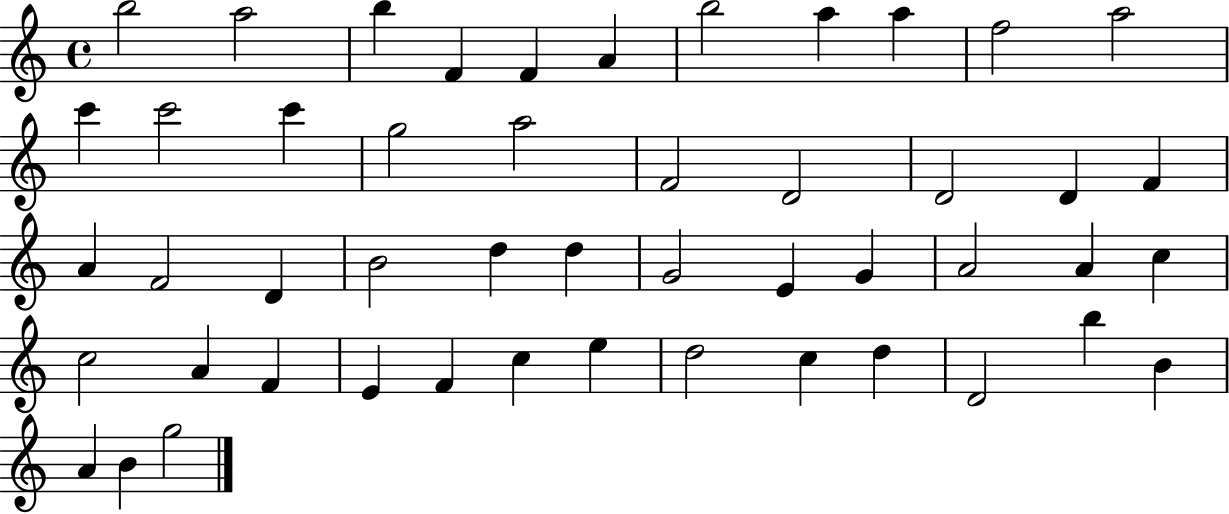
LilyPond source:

{
  \clef treble
  \time 4/4
  \defaultTimeSignature
  \key c \major
  b''2 a''2 | b''4 f'4 f'4 a'4 | b''2 a''4 a''4 | f''2 a''2 | \break c'''4 c'''2 c'''4 | g''2 a''2 | f'2 d'2 | d'2 d'4 f'4 | \break a'4 f'2 d'4 | b'2 d''4 d''4 | g'2 e'4 g'4 | a'2 a'4 c''4 | \break c''2 a'4 f'4 | e'4 f'4 c''4 e''4 | d''2 c''4 d''4 | d'2 b''4 b'4 | \break a'4 b'4 g''2 | \bar "|."
}